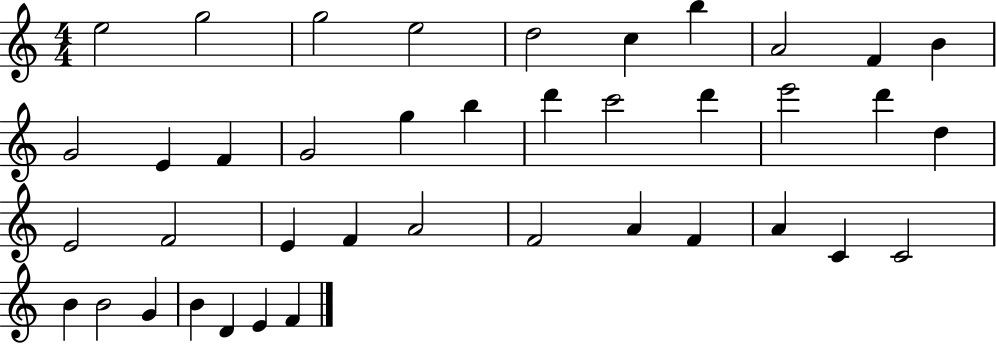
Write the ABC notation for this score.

X:1
T:
M:4/4
L:1/8
K:C
e4 g4 | g4 e4 | d4 c2 b2 | A4 F2 B2 |
G4 E2 F2 | G4 g2 b2 | d'2 c'4 d'2 | e'4 d'2 d2 |
E4 F4 | E2 F2 A4 | F4 A2 F2 | A2 C2 C4 |
B2 B4 G2 | B2 D2 E2 F2 |]